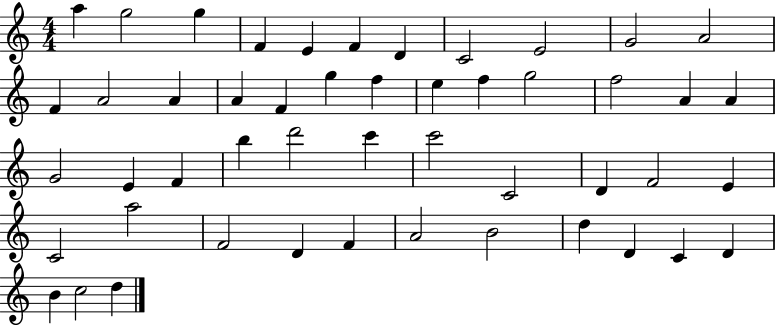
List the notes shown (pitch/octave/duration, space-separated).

A5/q G5/h G5/q F4/q E4/q F4/q D4/q C4/h E4/h G4/h A4/h F4/q A4/h A4/q A4/q F4/q G5/q F5/q E5/q F5/q G5/h F5/h A4/q A4/q G4/h E4/q F4/q B5/q D6/h C6/q C6/h C4/h D4/q F4/h E4/q C4/h A5/h F4/h D4/q F4/q A4/h B4/h D5/q D4/q C4/q D4/q B4/q C5/h D5/q